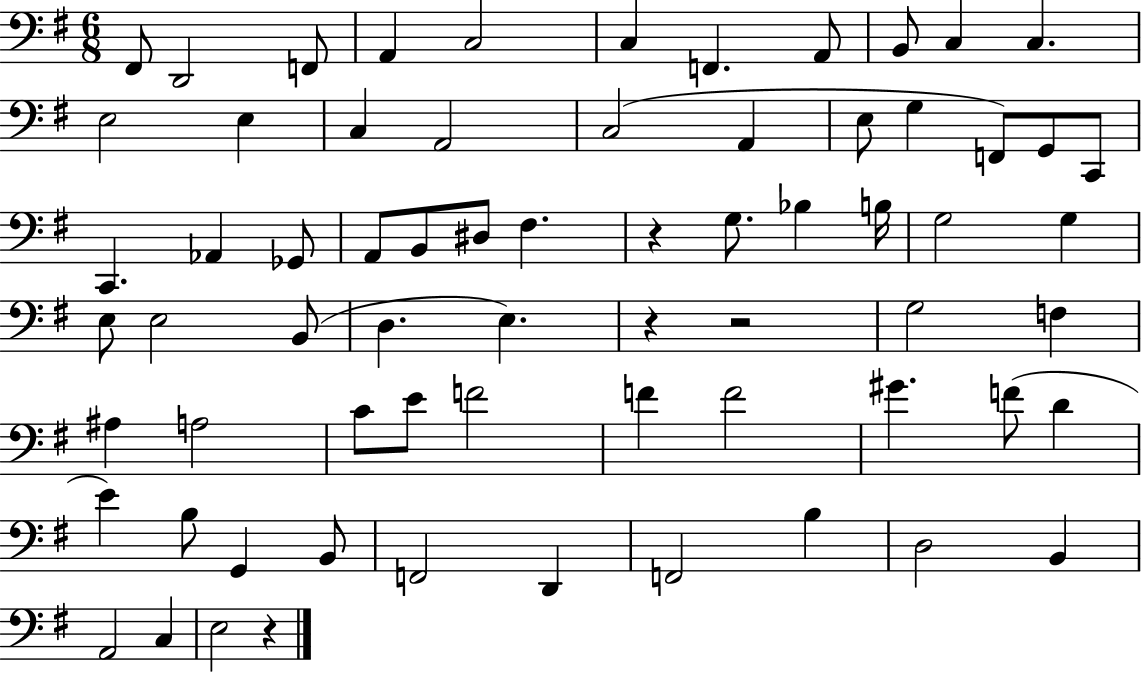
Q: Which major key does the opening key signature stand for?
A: G major